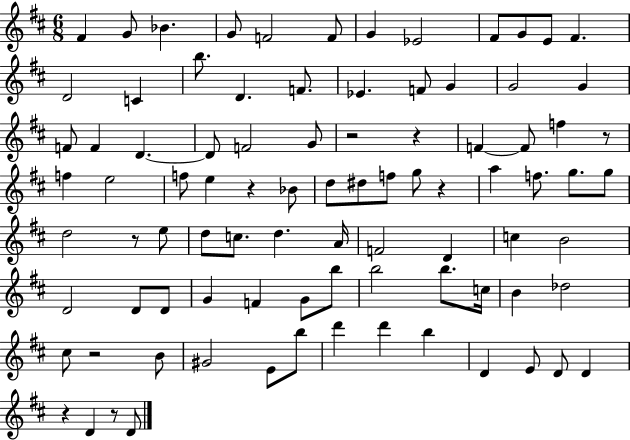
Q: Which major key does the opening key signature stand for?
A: D major